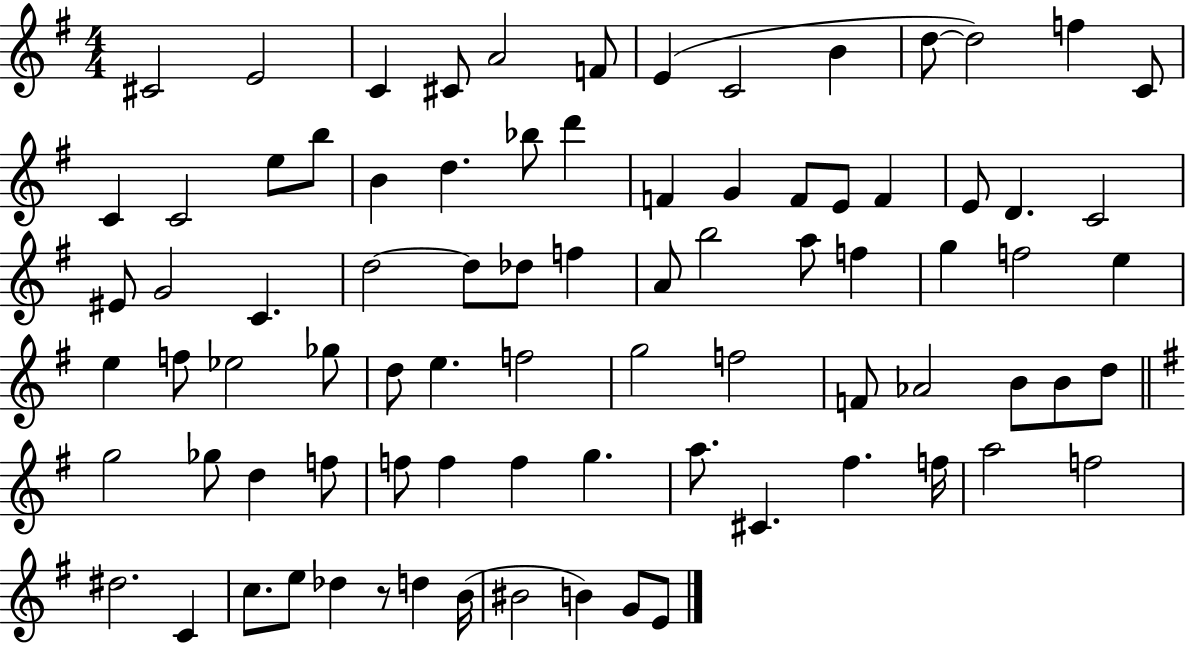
{
  \clef treble
  \numericTimeSignature
  \time 4/4
  \key g \major
  cis'2 e'2 | c'4 cis'8 a'2 f'8 | e'4( c'2 b'4 | d''8~ d''2) f''4 c'8 | \break c'4 c'2 e''8 b''8 | b'4 d''4. bes''8 d'''4 | f'4 g'4 f'8 e'8 f'4 | e'8 d'4. c'2 | \break eis'8 g'2 c'4. | d''2~ d''8 des''8 f''4 | a'8 b''2 a''8 f''4 | g''4 f''2 e''4 | \break e''4 f''8 ees''2 ges''8 | d''8 e''4. f''2 | g''2 f''2 | f'8 aes'2 b'8 b'8 d''8 | \break \bar "||" \break \key g \major g''2 ges''8 d''4 f''8 | f''8 f''4 f''4 g''4. | a''8. cis'4. fis''4. f''16 | a''2 f''2 | \break dis''2. c'4 | c''8. e''8 des''4 r8 d''4 b'16( | bis'2 b'4) g'8 e'8 | \bar "|."
}